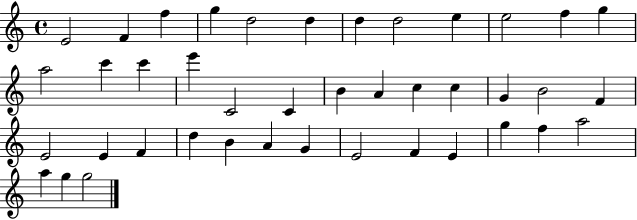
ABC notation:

X:1
T:
M:C
L:1/8
K:C
E4 F2 f2 | g2 d4 d2 | d2 d4 e2 | e4 f2 g2 |
a4 c'2 c'2 | e'2 C4 C2 | B2 A2 c2 c2 | G2 B4 F2 |
E4 E2 F2 | d2 B2 A2 G2 | E4 F2 E2 | g2 f2 a4 |
a2 g2 g4 |]